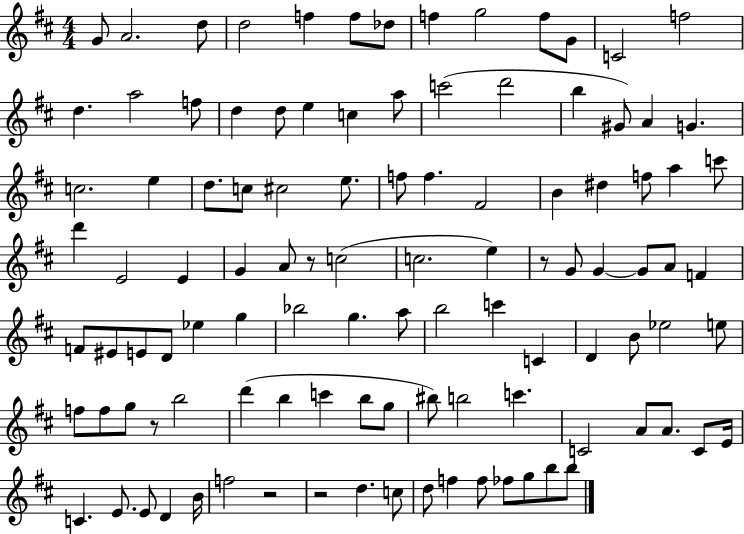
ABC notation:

X:1
T:
M:4/4
L:1/8
K:D
G A6 d | d4 =f2 =f _d | =f2 g4 =f G | =C4 =f4 |
d3 a4 =f | d2 d e2 =c2 a | (=c'4 d'4 | b2 ^G) A2 =G3 |
=c6 e2 | d3/2 =c ^c4 e3/2 | =f =f3 ^F4 | B2 ^d2 =f a2 =c' |
d'2 E4 E2 | G2 A z (=c4 | =c6 e2) | z G G2- G A =F2 |
=F ^E =E D _e2 g2 | _b4 g3 a | b4 =c'2 =C2 | D2 B _e4 =e |
=f =f g z b4 | (d'2 b2 =c'2 b g | ^b) =b4 =c'3 | =C4 A A3/2 =C E/2 |
=C3 E3/2 E D2 B/2 | =f4 z4 | z4 d3 =c | d =f2 =f _f g b b |]